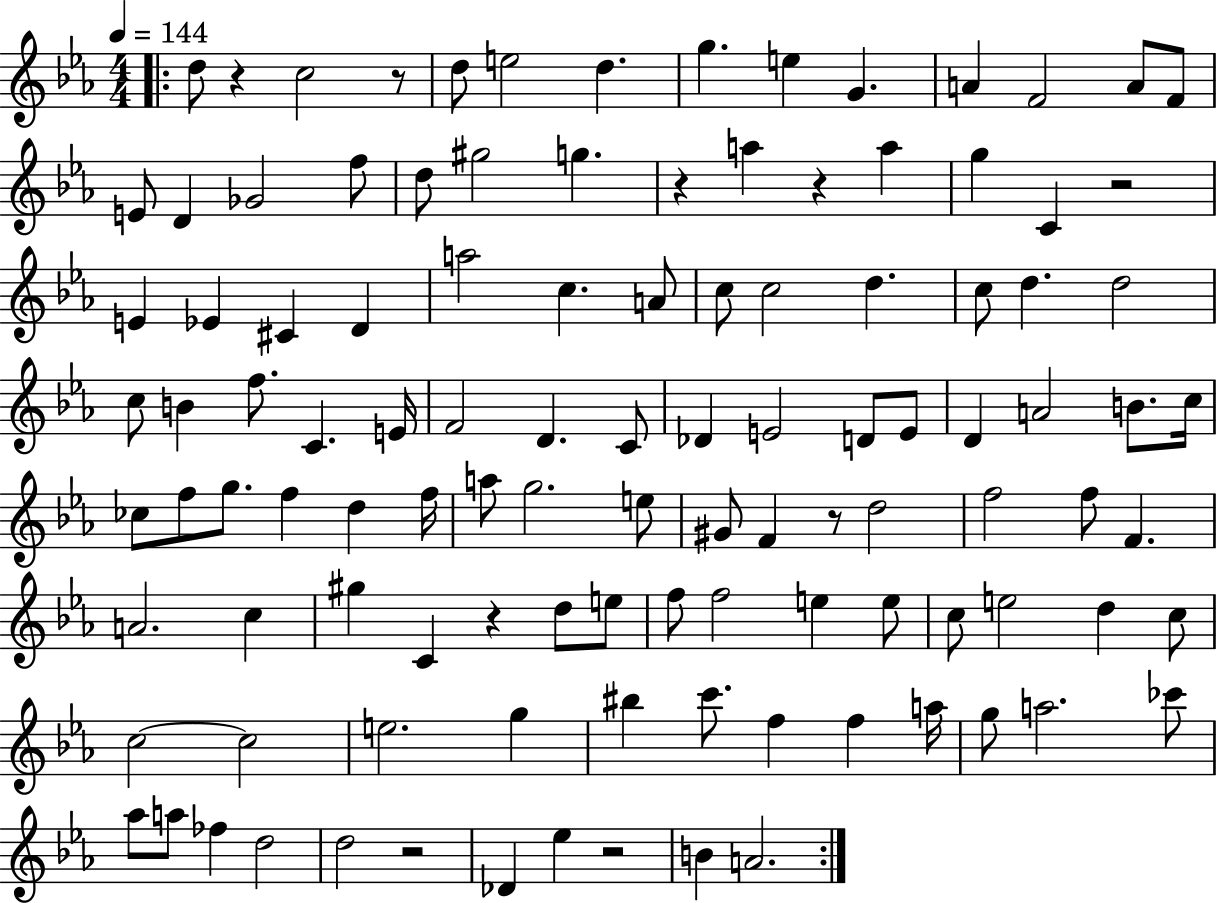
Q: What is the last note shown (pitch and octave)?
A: A4